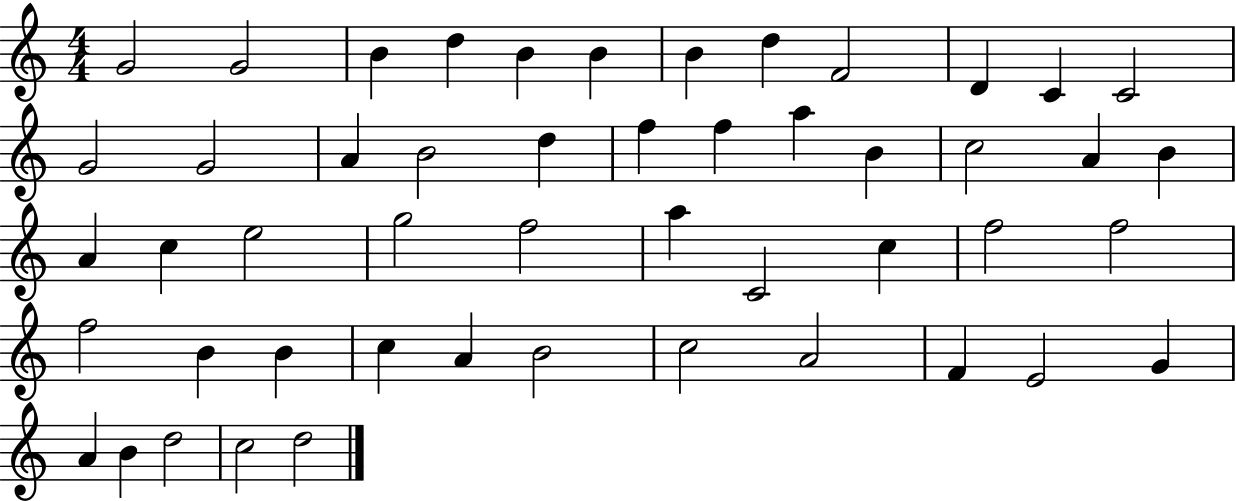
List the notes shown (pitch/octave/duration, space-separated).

G4/h G4/h B4/q D5/q B4/q B4/q B4/q D5/q F4/h D4/q C4/q C4/h G4/h G4/h A4/q B4/h D5/q F5/q F5/q A5/q B4/q C5/h A4/q B4/q A4/q C5/q E5/h G5/h F5/h A5/q C4/h C5/q F5/h F5/h F5/h B4/q B4/q C5/q A4/q B4/h C5/h A4/h F4/q E4/h G4/q A4/q B4/q D5/h C5/h D5/h